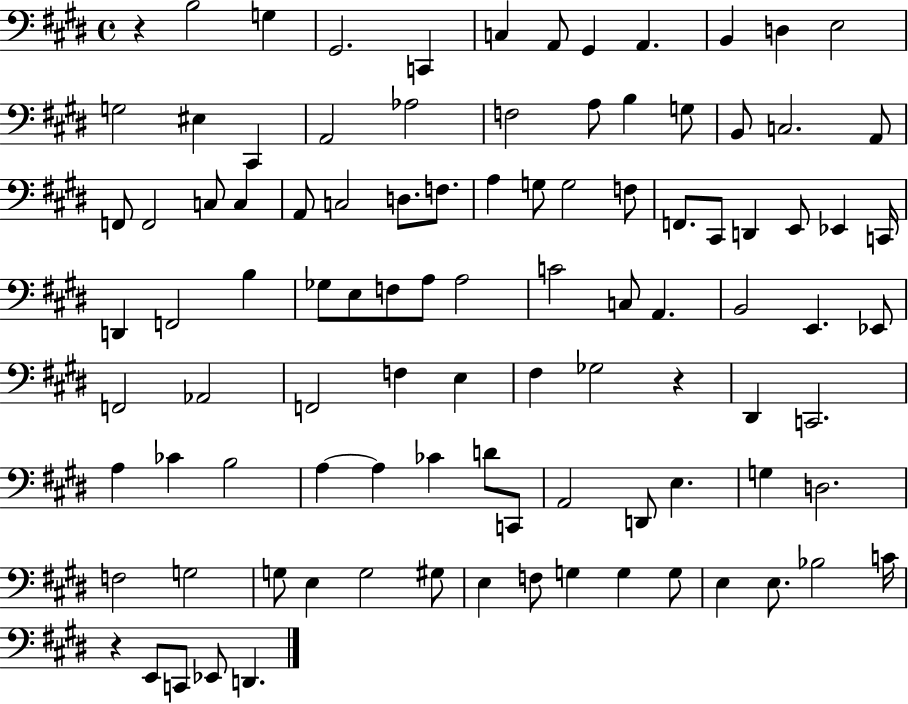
{
  \clef bass
  \time 4/4
  \defaultTimeSignature
  \key e \major
  r4 b2 g4 | gis,2. c,4 | c4 a,8 gis,4 a,4. | b,4 d4 e2 | \break g2 eis4 cis,4 | a,2 aes2 | f2 a8 b4 g8 | b,8 c2. a,8 | \break f,8 f,2 c8 c4 | a,8 c2 d8. f8. | a4 g8 g2 f8 | f,8. cis,8 d,4 e,8 ees,4 c,16 | \break d,4 f,2 b4 | ges8 e8 f8 a8 a2 | c'2 c8 a,4. | b,2 e,4. ees,8 | \break f,2 aes,2 | f,2 f4 e4 | fis4 ges2 r4 | dis,4 c,2. | \break a4 ces'4 b2 | a4~ a4 ces'4 d'8 c,8 | a,2 d,8 e4. | g4 d2. | \break f2 g2 | g8 e4 g2 gis8 | e4 f8 g4 g4 g8 | e4 e8. bes2 c'16 | \break r4 e,8 c,8 ees,8 d,4. | \bar "|."
}